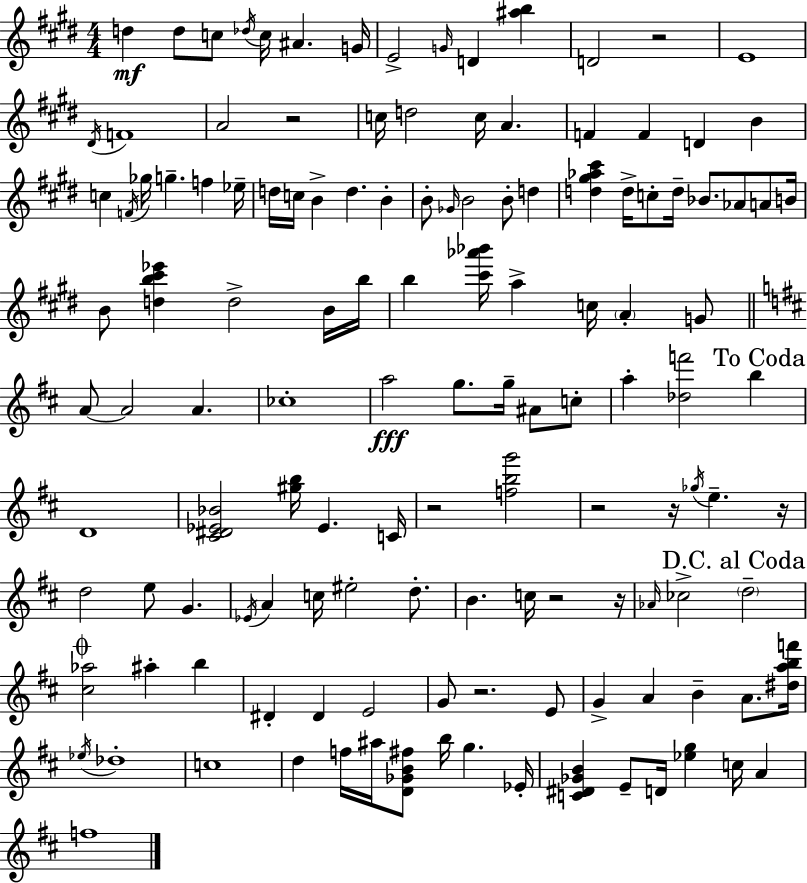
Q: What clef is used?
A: treble